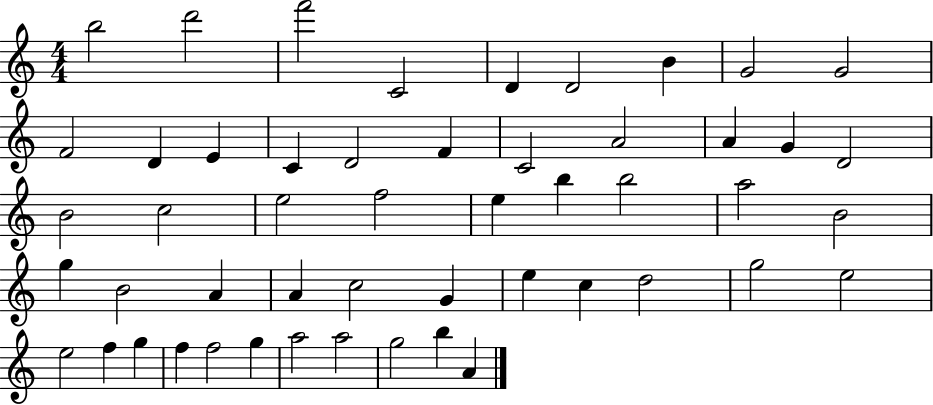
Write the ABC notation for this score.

X:1
T:
M:4/4
L:1/8
K:C
b4 d'4 | f'4 C4 | D2 D4 B2 | G4 G4 |
F4 D2 E2 | C2 D4 F2 | C4 A4 | A2 G2 D4 |
B4 c4 | e4 f4 | e2 b2 b4 | a4 B4 |
g2 B4 A2 | A2 c4 G2 | e2 c2 d4 | g4 e4 |
e4 f2 g2 | f2 f4 g2 | a4 a4 | g4 b2 A2 |]